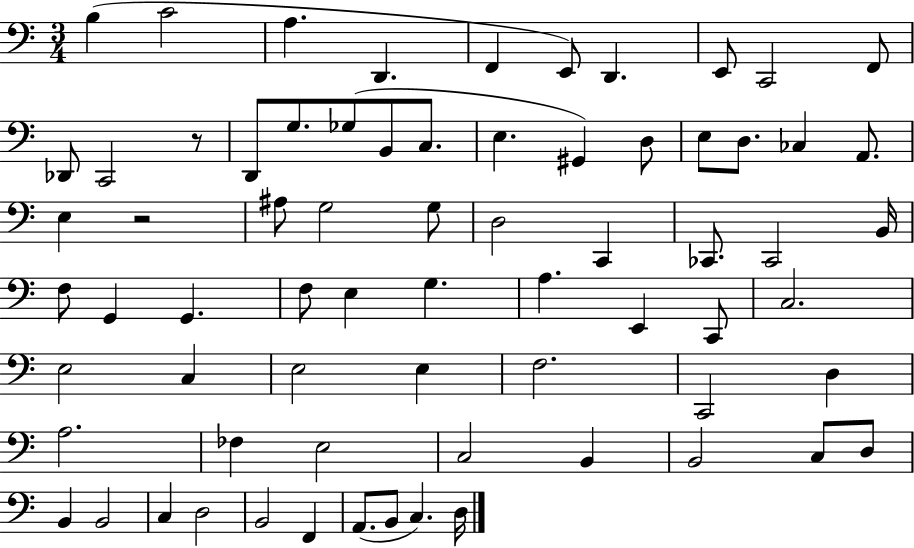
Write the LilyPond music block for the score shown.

{
  \clef bass
  \numericTimeSignature
  \time 3/4
  \key c \major
  b4( c'2 | a4. d,4. | f,4 e,8) d,4. | e,8 c,2 f,8 | \break des,8 c,2 r8 | d,8 g8. ges8( b,8 c8. | e4. gis,4) d8 | e8 d8. ces4 a,8. | \break e4 r2 | ais8 g2 g8 | d2 c,4 | ces,8. ces,2 b,16 | \break f8 g,4 g,4. | f8 e4 g4. | a4. e,4 c,8 | c2. | \break e2 c4 | e2 e4 | f2. | c,2 d4 | \break a2. | fes4 e2 | c2 b,4 | b,2 c8 d8 | \break b,4 b,2 | c4 d2 | b,2 f,4 | a,8.( b,8 c4.) d16 | \break \bar "|."
}